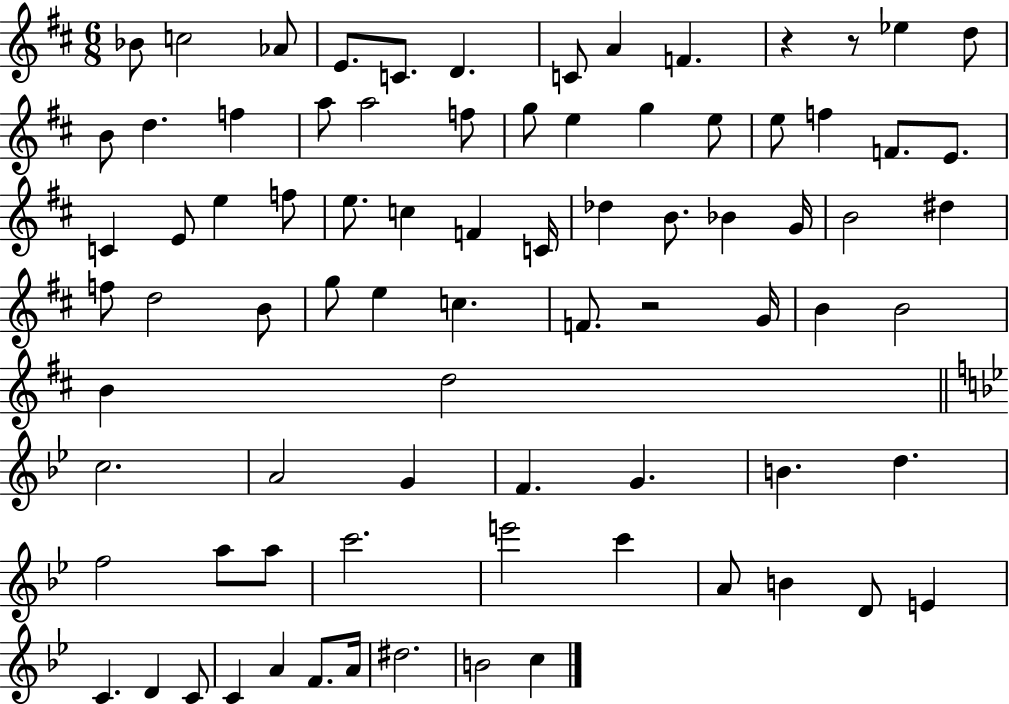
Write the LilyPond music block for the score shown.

{
  \clef treble
  \numericTimeSignature
  \time 6/8
  \key d \major
  bes'8 c''2 aes'8 | e'8. c'8. d'4. | c'8 a'4 f'4. | r4 r8 ees''4 d''8 | \break b'8 d''4. f''4 | a''8 a''2 f''8 | g''8 e''4 g''4 e''8 | e''8 f''4 f'8. e'8. | \break c'4 e'8 e''4 f''8 | e''8. c''4 f'4 c'16 | des''4 b'8. bes'4 g'16 | b'2 dis''4 | \break f''8 d''2 b'8 | g''8 e''4 c''4. | f'8. r2 g'16 | b'4 b'2 | \break b'4 d''2 | \bar "||" \break \key bes \major c''2. | a'2 g'4 | f'4. g'4. | b'4. d''4. | \break f''2 a''8 a''8 | c'''2. | e'''2 c'''4 | a'8 b'4 d'8 e'4 | \break c'4. d'4 c'8 | c'4 a'4 f'8. a'16 | dis''2. | b'2 c''4 | \break \bar "|."
}